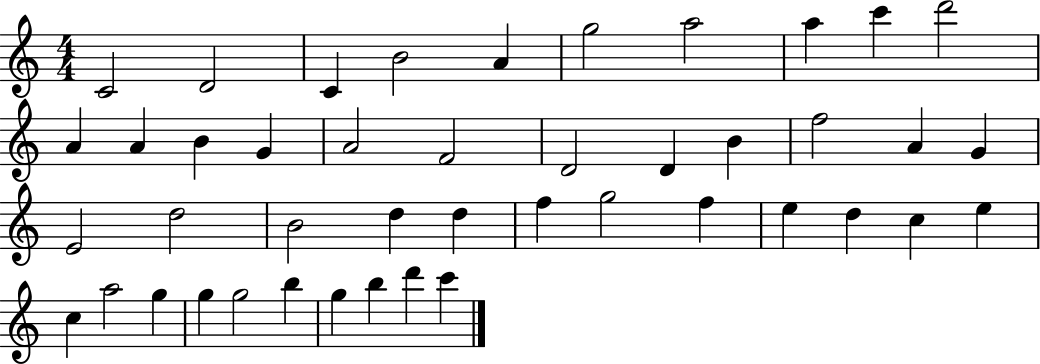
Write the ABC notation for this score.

X:1
T:
M:4/4
L:1/8
K:C
C4 D4 | C2 B4 A2 | g4 a4 | a2 c'2 d'4 |
A2 A2 B2 G2 | A4 F4 | D4 D2 B2 | f4 A2 G2 |
E4 d4 | B4 d2 d2 | f2 g4 f2 | e2 d2 c2 e2 |
c2 a4 g2 | g2 g4 b2 | g2 b2 d'2 c'2 |]